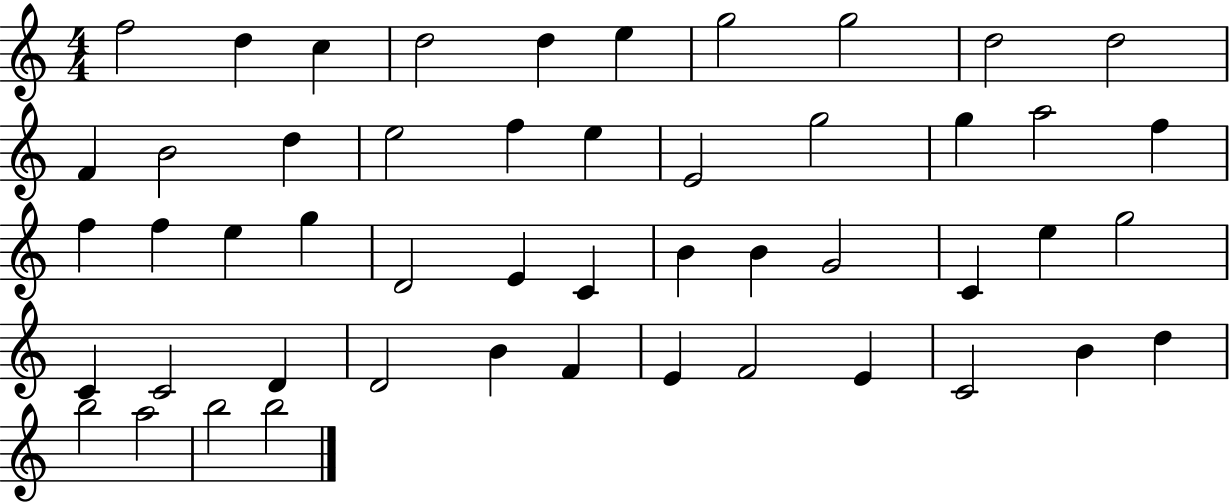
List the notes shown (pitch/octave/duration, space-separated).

F5/h D5/q C5/q D5/h D5/q E5/q G5/h G5/h D5/h D5/h F4/q B4/h D5/q E5/h F5/q E5/q E4/h G5/h G5/q A5/h F5/q F5/q F5/q E5/q G5/q D4/h E4/q C4/q B4/q B4/q G4/h C4/q E5/q G5/h C4/q C4/h D4/q D4/h B4/q F4/q E4/q F4/h E4/q C4/h B4/q D5/q B5/h A5/h B5/h B5/h